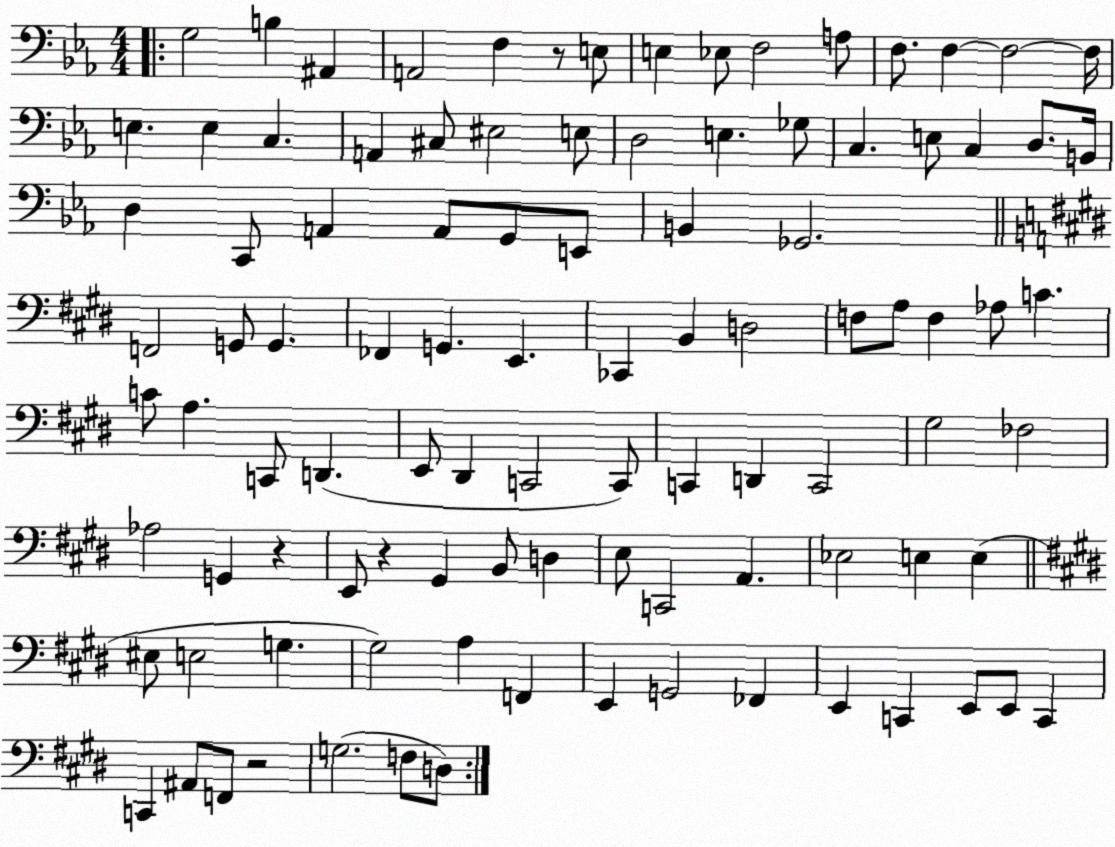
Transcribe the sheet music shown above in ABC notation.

X:1
T:
M:4/4
L:1/8
K:Eb clef=bass
|: G,4 =B,2 ^A,,2 | =A,,4 F,2 z =E, | =E,2 _E, F,4 =A, | F,3/2 F,2- F,4- F,/2 |
=E,3 =E,2 C,3 | =A,,2 ^C, ^E,4 =E, | D,4 =E,3 _G, | C,3 =E, C,2 D,3/2 =B,,/2 |
D,2 C,, =A,,2 =A,, G,, =E,, | =B,,2 _G,,6 ||
K:E clef=bass
=F,,4 =G,, =G,,3 | _F,,2 =G,,3 E,,3 | _C,,2 B,,2 =D,4 | =F, A, =F,2 _A, =C3 |
=C A,3 =C,, (=D,,3 | E,, D,,2 =C,,4 =C,,) | =C,,2 =D,,2 =C,,4 | G,4 _F,4 |
_A,4 =G,,2 z2 | E,, z2 G,,2 B,, =D,2 | E, =C,,4 A,,3 | _E,4 =E,2 (=E,2 ||
K:E clef=bass
^E, =E,4 =G,3 | G,4) A,2 =F,,2 | E,,2 =G,,4 _F,,2 | E,,2 =C,,2 E,, E,, =C,,2 |
=C,,2 ^A,, =F,, z4 | (=G,6 =F, =D,) :|